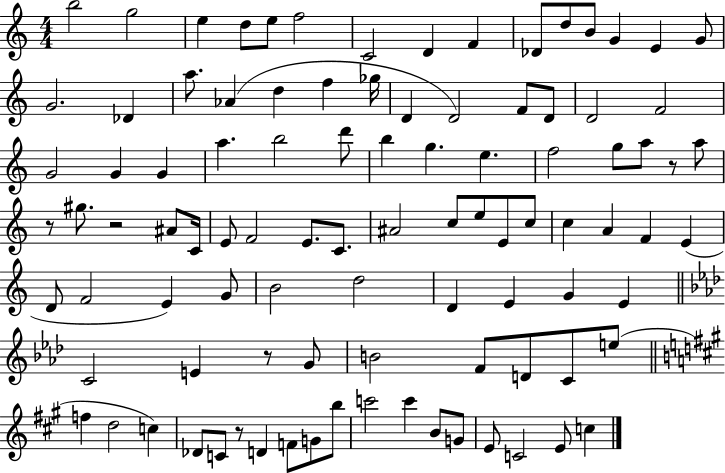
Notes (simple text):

B5/h G5/h E5/q D5/e E5/e F5/h C4/h D4/q F4/q Db4/e D5/e B4/e G4/q E4/q G4/e G4/h. Db4/q A5/e. Ab4/q D5/q F5/q Gb5/s D4/q D4/h F4/e D4/e D4/h F4/h G4/h G4/q G4/q A5/q. B5/h D6/e B5/q G5/q. E5/q. F5/h G5/e A5/e R/e A5/e R/e G#5/e. R/h A#4/e C4/s E4/e F4/h E4/e. C4/e. A#4/h C5/e E5/e E4/e C5/e C5/q A4/q F4/q E4/q D4/e F4/h E4/q G4/e B4/h D5/h D4/q E4/q G4/q E4/q C4/h E4/q R/e G4/e B4/h F4/e D4/e C4/e E5/e F5/q D5/h C5/q Db4/e C4/e R/e D4/q F4/e G4/e B5/e C6/h C6/q B4/e G4/e E4/e C4/h E4/e C5/q